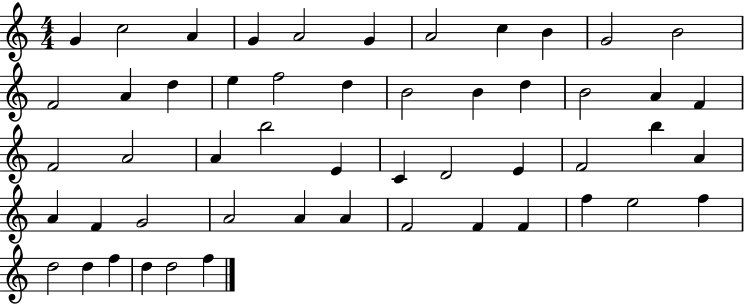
X:1
T:
M:4/4
L:1/8
K:C
G2 c4 A2 | G2 A4 G2 | A4 c2 B2 | G4 B4 |
F4 A2 d2 | e2 f4 d2 | B4 B2 d2 | B4 A2 F2 |
F4 A4 | A2 b4 E2 | C2 D4 E2 | F4 b2 A2 |
A2 F2 G4 | A4 A2 A2 | F4 F2 F2 | f2 e4 f2 |
d4 d2 f2 | d2 d4 f2 |]